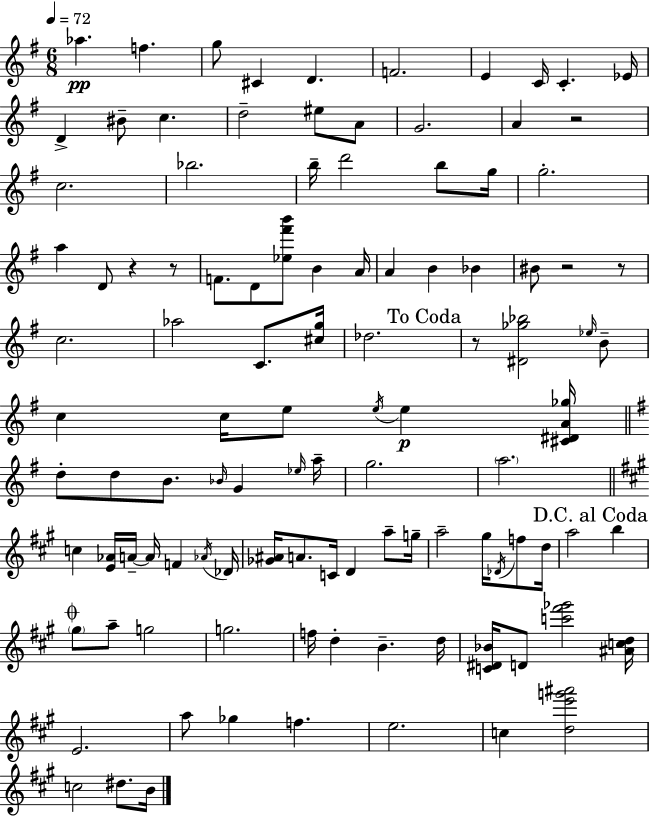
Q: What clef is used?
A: treble